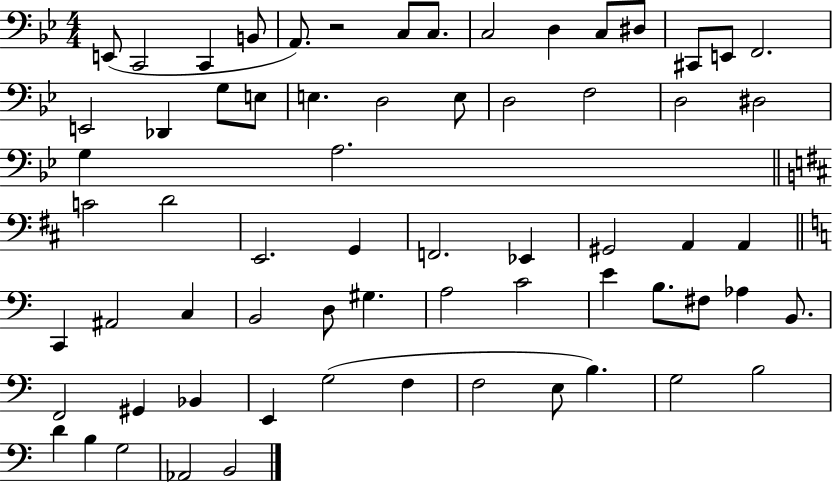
{
  \clef bass
  \numericTimeSignature
  \time 4/4
  \key bes \major
  e,8( c,2 c,4 b,8 | a,8.) r2 c8 c8. | c2 d4 c8 dis8 | cis,8 e,8 f,2. | \break e,2 des,4 g8 e8 | e4. d2 e8 | d2 f2 | d2 dis2 | \break g4 a2. | \bar "||" \break \key b \minor c'2 d'2 | e,2. g,4 | f,2. ees,4 | gis,2 a,4 a,4 | \break \bar "||" \break \key a \minor c,4 ais,2 c4 | b,2 d8 gis4. | a2 c'2 | e'4 b8. fis8 aes4 b,8. | \break f,2 gis,4 bes,4 | e,4 g2( f4 | f2 e8 b4.) | g2 b2 | \break d'4 b4 g2 | aes,2 b,2 | \bar "|."
}